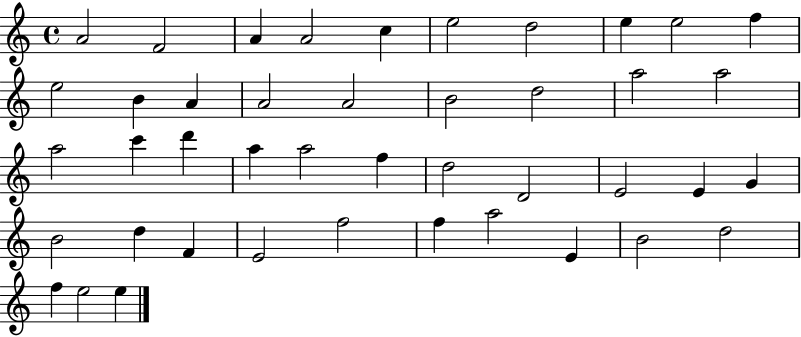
X:1
T:
M:C
L:1/8
K:C
A4 F4 | A2 A4 c2 | e4 d4 | e2 e4 f2 |
e4 B2 A2 | A4 A4 | B4 d4 | a4 a4 |
a4 c'2 d'2 | a2 a4 f2 | d4 D4 | E4 E2 G2 |
B4 d2 F2 | E4 f4 | f2 a4 E2 | B4 d4 |
f2 e4 e2 |]